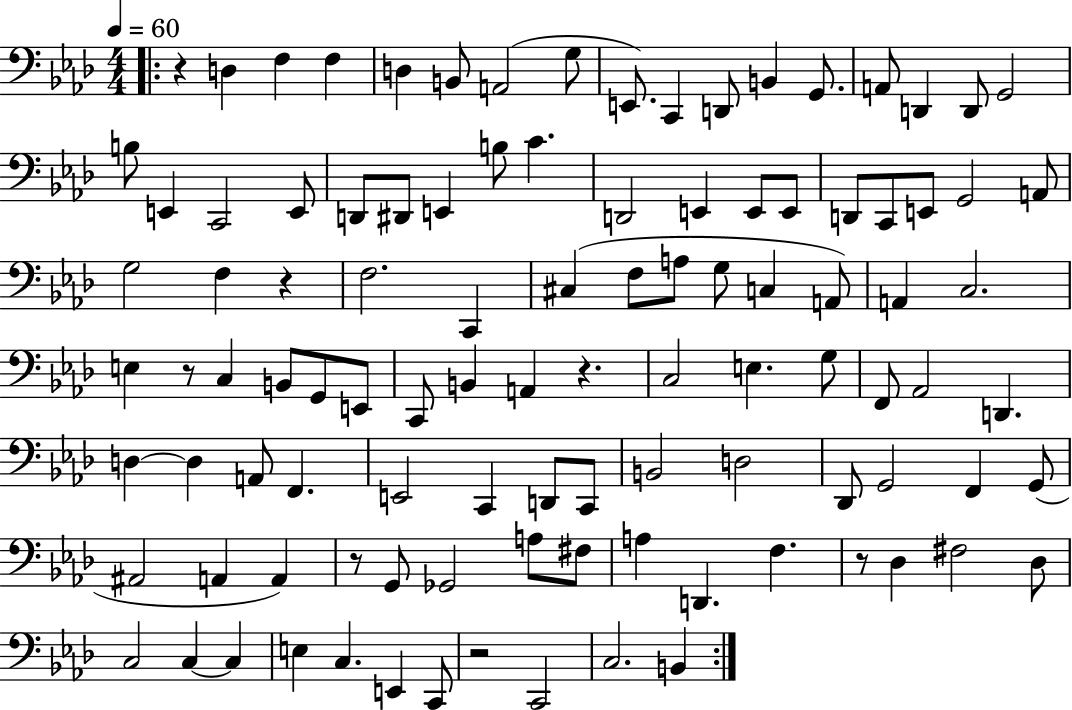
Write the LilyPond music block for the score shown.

{
  \clef bass
  \numericTimeSignature
  \time 4/4
  \key aes \major
  \tempo 4 = 60
  \repeat volta 2 { \bar ".|:" r4 d4 f4 f4 | d4 b,8 a,2( g8 | e,8.) c,4 d,8 b,4 g,8. | a,8 d,4 d,8 g,2 | \break b8 e,4 c,2 e,8 | d,8 dis,8 e,4 b8 c'4. | d,2 e,4 e,8 e,8 | d,8 c,8 e,8 g,2 a,8 | \break g2 f4 r4 | f2. c,4 | cis4( f8 a8 g8 c4 a,8) | a,4 c2. | \break e4 r8 c4 b,8 g,8 e,8 | c,8 b,4 a,4 r4. | c2 e4. g8 | f,8 aes,2 d,4. | \break d4~ d4 a,8 f,4. | e,2 c,4 d,8 c,8 | b,2 d2 | des,8 g,2 f,4 g,8( | \break ais,2 a,4 a,4) | r8 g,8 ges,2 a8 fis8 | a4 d,4. f4. | r8 des4 fis2 des8 | \break c2 c4~ c4 | e4 c4. e,4 c,8 | r2 c,2 | c2. b,4 | \break }
}